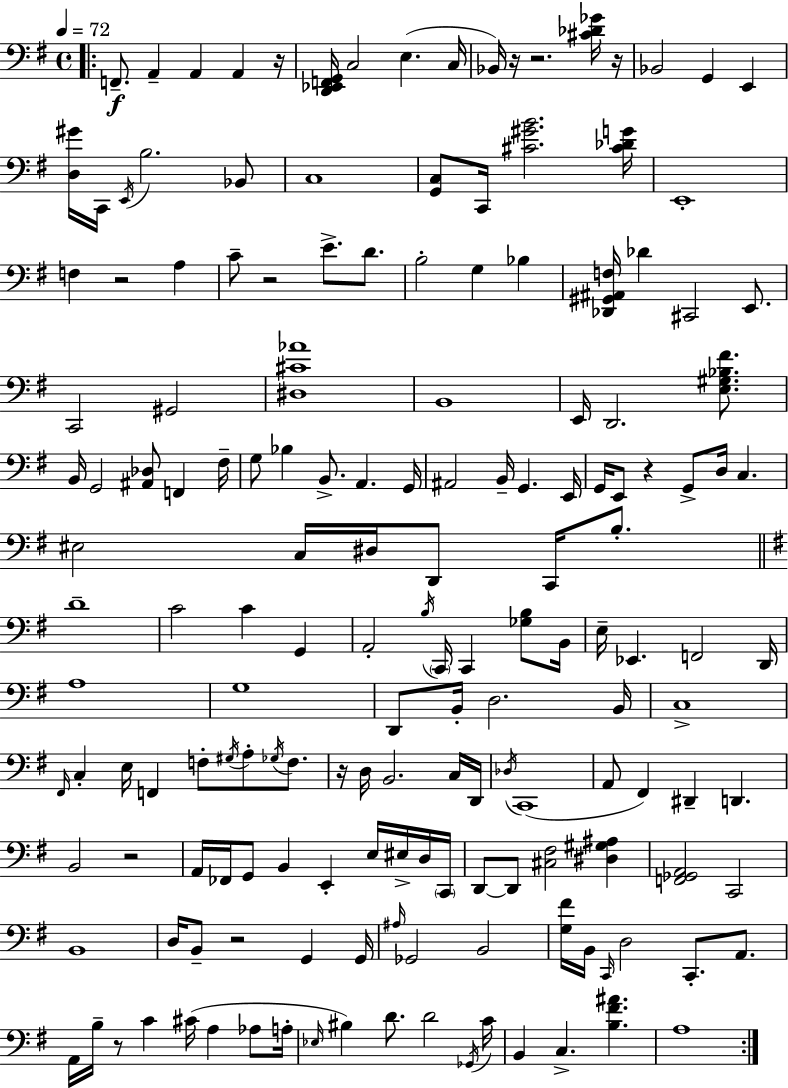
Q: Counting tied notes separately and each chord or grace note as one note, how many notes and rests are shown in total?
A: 166